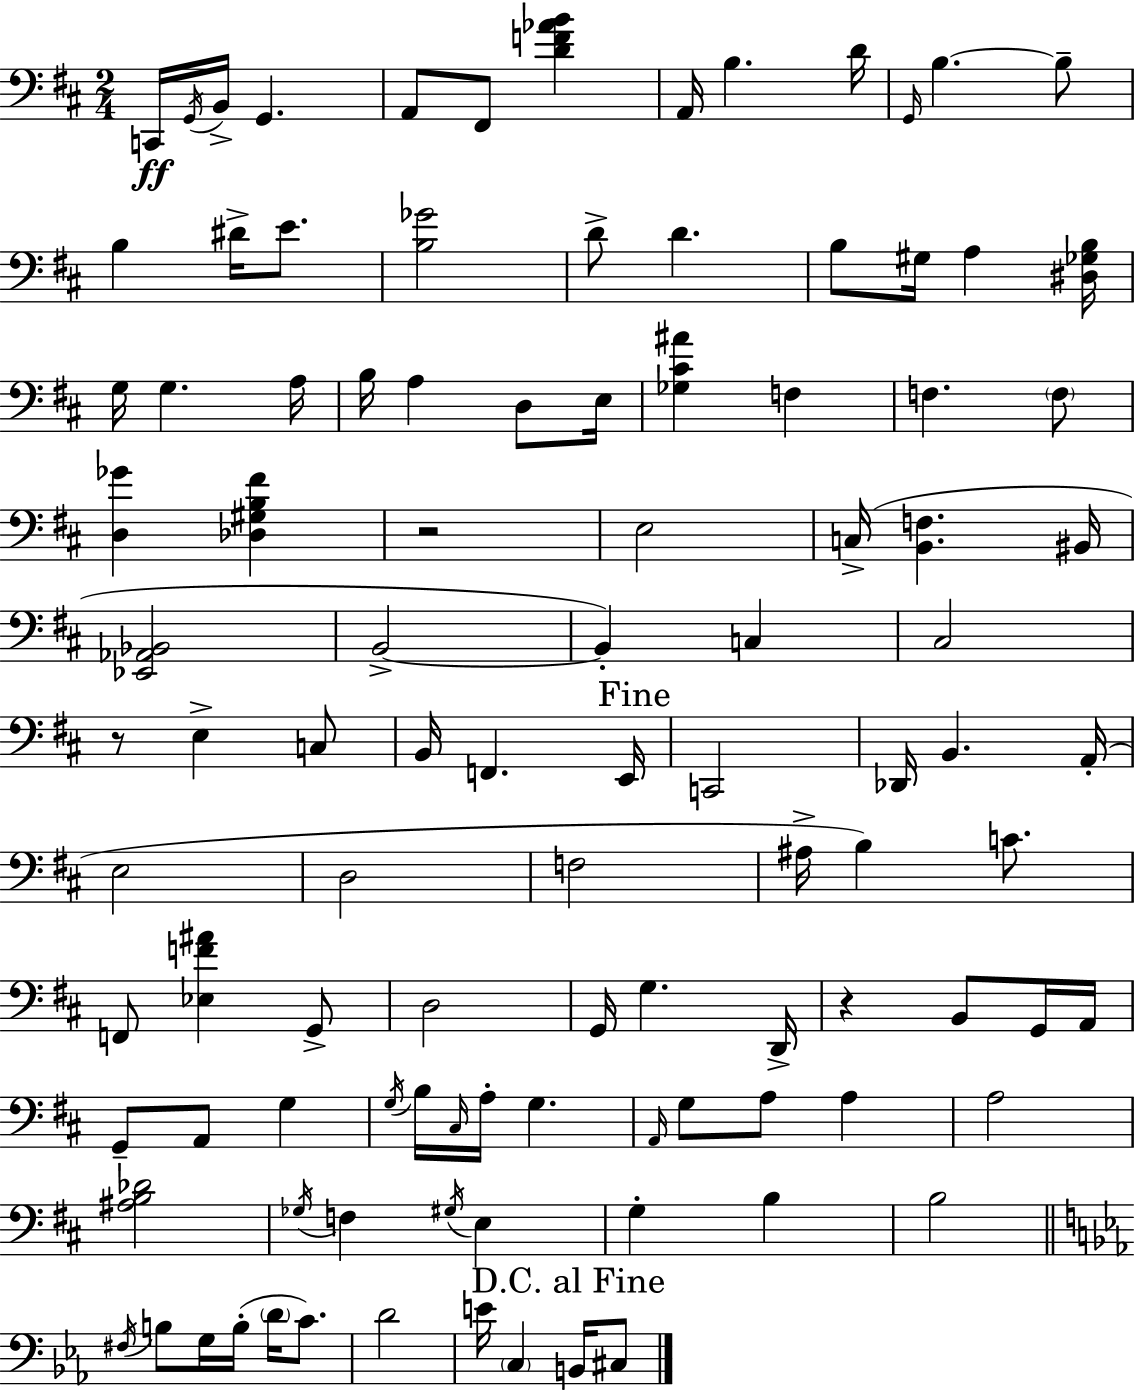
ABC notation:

X:1
T:
M:2/4
L:1/8
K:D clef=bass
!ff!=C,,/2 {/G,,/2} !accent!B,,/2 G,,3 | A,, F,, [D=F_AB]2 | A,,/2 B,3 D/2 | {G,,/2} B,3- !tenuto!B, |
B,2 !accent!^D/2 E3/2 | [B,_G]4 | !accent!D D3 | B, ^G,/2 A,2 [^D,_G,B,]/2 |
G,/2 G,3 A,/2 | B,/2 A,2 D, E,/2 | [_G,C^A]2 =F,2 | =F,3 =F, |
[D,_G]2 [_D,^G,B,F]2 | z4 | E,4 | (!accent!=C,/2 [B,,=F,]3 ^B,,/2 |
[_E,,_A,,_B,,]4 | !accent!B,,4- | .B,,2) =C,2 | C,4 |
z !accent!E,2 =C, | B,,/2 =F,,3 E,,/2 "^Fine"| =C,,4 | _D,,/2 B,,3 (.A,,/2 |
E,4 | D,4 | =F,4 | !accent!^A,/2 B,2) =C3/2 |
=F,, [_E,=F^A]2 !accent!G,, | D,4 | G,,/2 G,3 !accent!D,,/2 | z2 B,, G,,/2 A,,/2 |
!tenuto!G,, A,, G,2 | {/G,/2} B,/2 {C,/2} .A,/2 G,3 | {A,,/2} G, A, A,2 | A,4 |
[^A,B,_D]4 | {/_G,/2} =F,2 {/^G,/2} E,2 | .G,2 B,2 | B,4 ||
K:Eb clef=bass
{/^F,/2} =B, G,/2 (.=B,/2 D/2 C3/2) | D4 | =E/2 C,2 =B,,/2 ^C, "^D.C. al Fine"|]